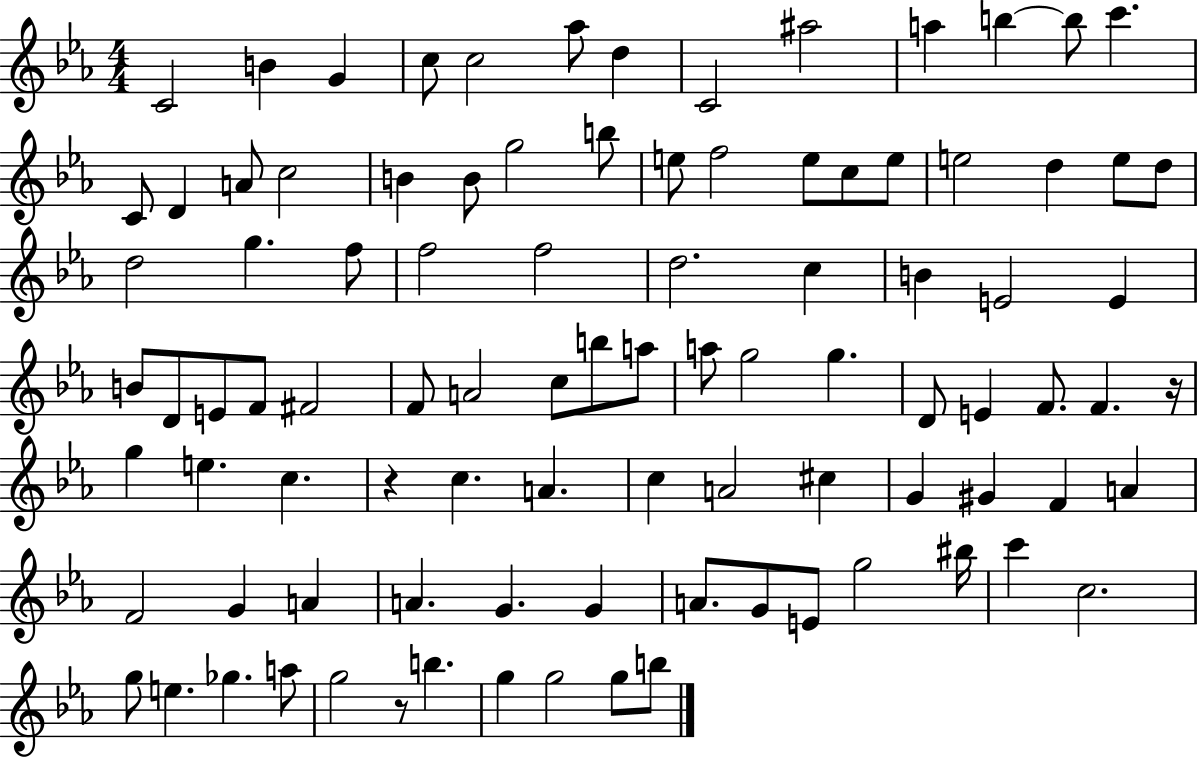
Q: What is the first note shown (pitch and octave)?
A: C4